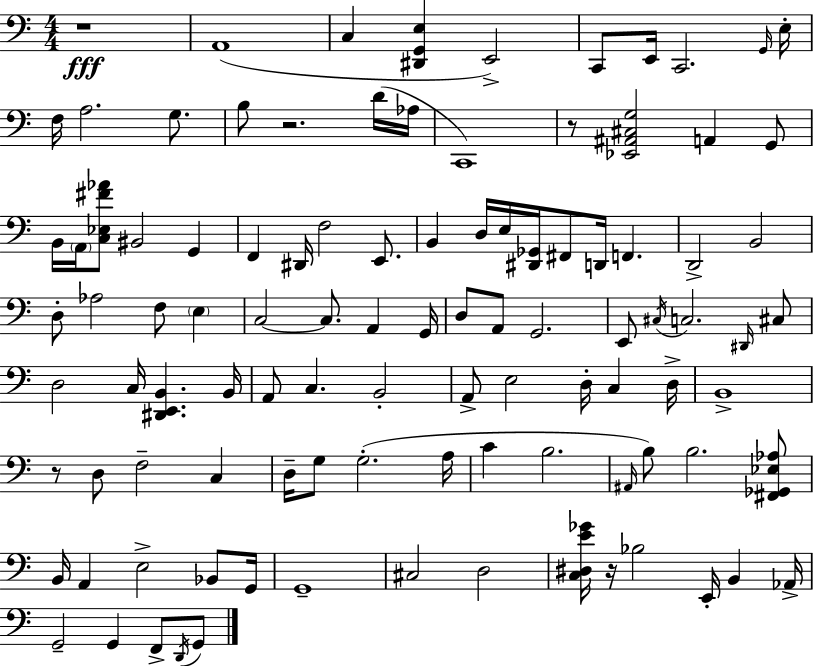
R/w A2/w C3/q [D#2,G2,E3]/q E2/h C2/e E2/s C2/h. {G2/s} E3/s F3/s A3/h. G3/e. B3/e R/h. D4/s Ab3/s C2/w R/e [Eb2,A#2,C#3,G3]/h A2/q G2/e B2/s A2/s [C3,Eb3,F#4,Ab4]/e B#2/h G2/q F2/q D#2/s F3/h E2/e. B2/q D3/s E3/s [D#2,Gb2]/s F#2/e D2/s F2/q. D2/h B2/h D3/e Ab3/h F3/e E3/q C3/h C3/e. A2/q G2/s D3/e A2/e G2/h. E2/e {C#3/s} C3/h. {D#2/s} C#3/e D3/h C3/s [D#2,E2,B2]/q. B2/s A2/e C3/q. B2/h A2/e E3/h D3/s C3/q D3/s B2/w R/e D3/e F3/h C3/q D3/s G3/e G3/h. A3/s C4/q B3/h. {A#2/s} B3/e B3/h. [F#2,Gb2,Eb3,Ab3]/e B2/s A2/q E3/h Bb2/e G2/s G2/w C#3/h D3/h [C3,D#3,E4,Gb4]/s R/s Bb3/h E2/s B2/q Ab2/s G2/h G2/q F2/e {D2/s} G2/e